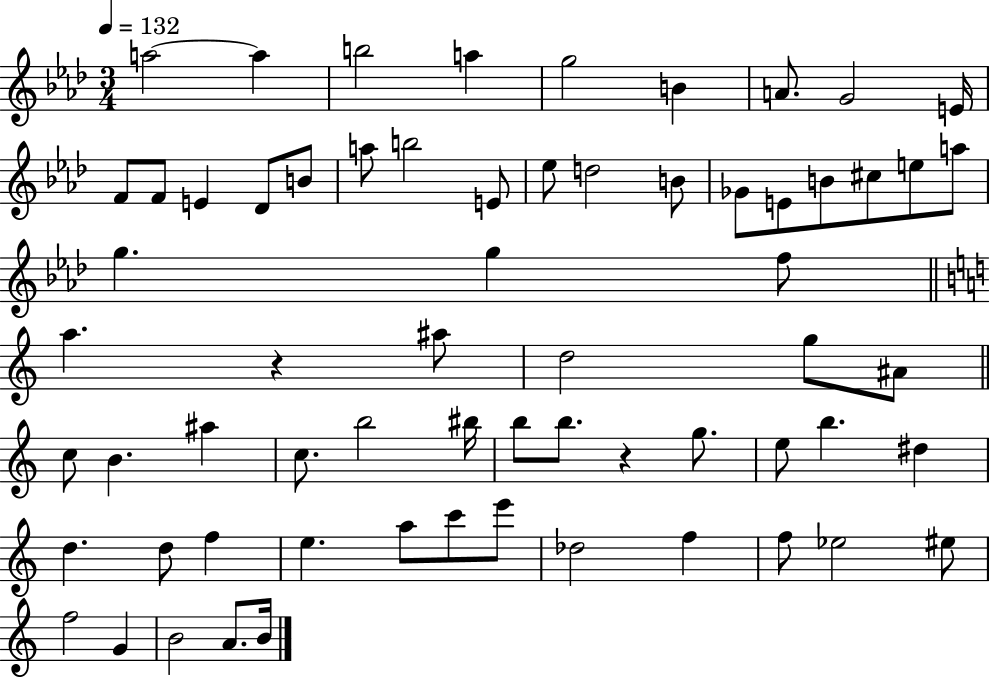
X:1
T:
M:3/4
L:1/8
Q:1/4=132
K:Ab
=a4- =a2 | =b4 =a2 | g4 =B2 | =A3/2 G4 =E/2 |
F F =E2 D =B | =a =b4 =E | e =d4 =B | _G =E =B ^c =e =a |
g3 g2 f ||
K:C
a3 z2 ^a | d4 g ^A ||
K:C
c B3 ^a2 | c3/2 b4 ^b/2 | b b3/2 z2 g3/2 | e b3 ^d2 |
d3 d f2 | e3 a c' e' | _d4 f2 | f _e4 ^e |
f4 G2 | B4 A3/2 B/2 |]